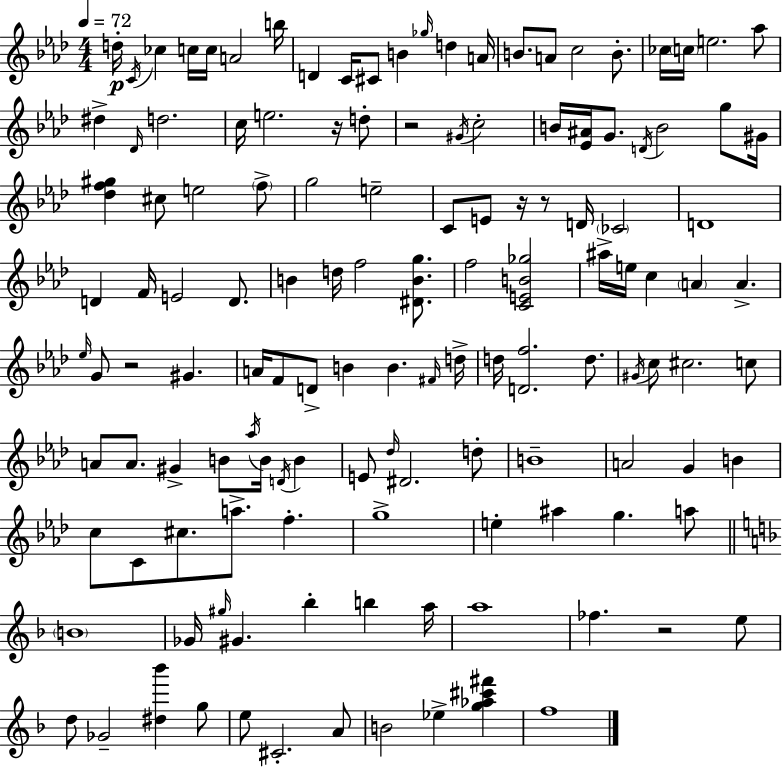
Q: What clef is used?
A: treble